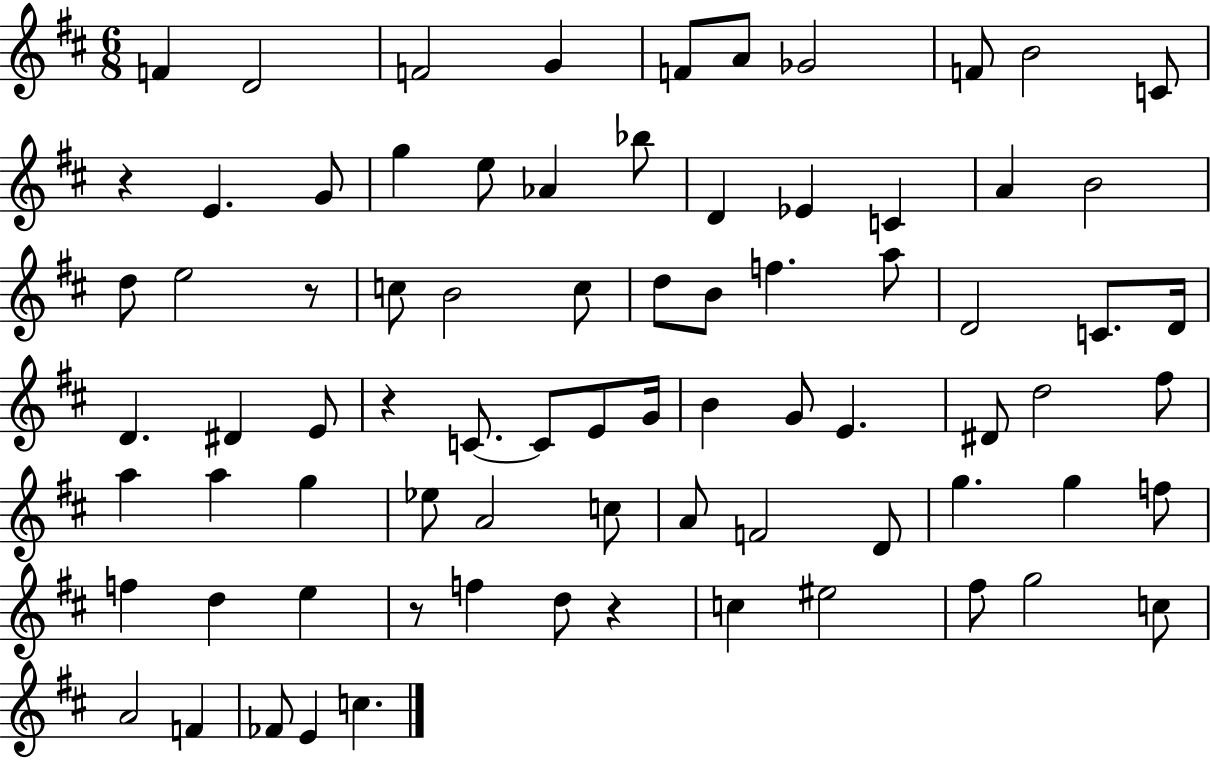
F4/q D4/h F4/h G4/q F4/e A4/e Gb4/h F4/e B4/h C4/e R/q E4/q. G4/e G5/q E5/e Ab4/q Bb5/e D4/q Eb4/q C4/q A4/q B4/h D5/e E5/h R/e C5/e B4/h C5/e D5/e B4/e F5/q. A5/e D4/h C4/e. D4/s D4/q. D#4/q E4/e R/q C4/e. C4/e E4/e G4/s B4/q G4/e E4/q. D#4/e D5/h F#5/e A5/q A5/q G5/q Eb5/e A4/h C5/e A4/e F4/h D4/e G5/q. G5/q F5/e F5/q D5/q E5/q R/e F5/q D5/e R/q C5/q E#5/h F#5/e G5/h C5/e A4/h F4/q Fb4/e E4/q C5/q.